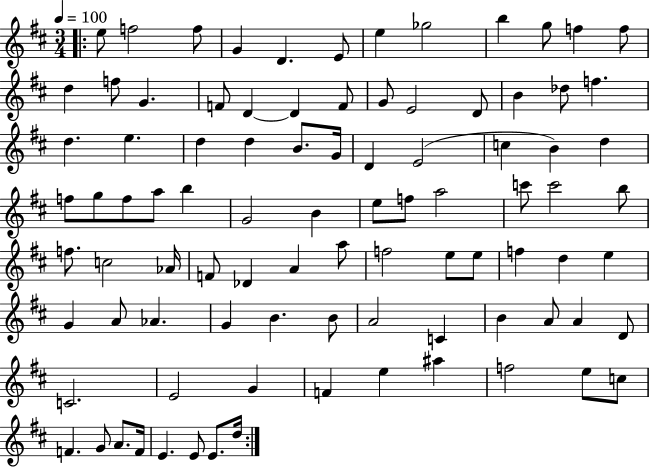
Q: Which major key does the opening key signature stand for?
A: D major